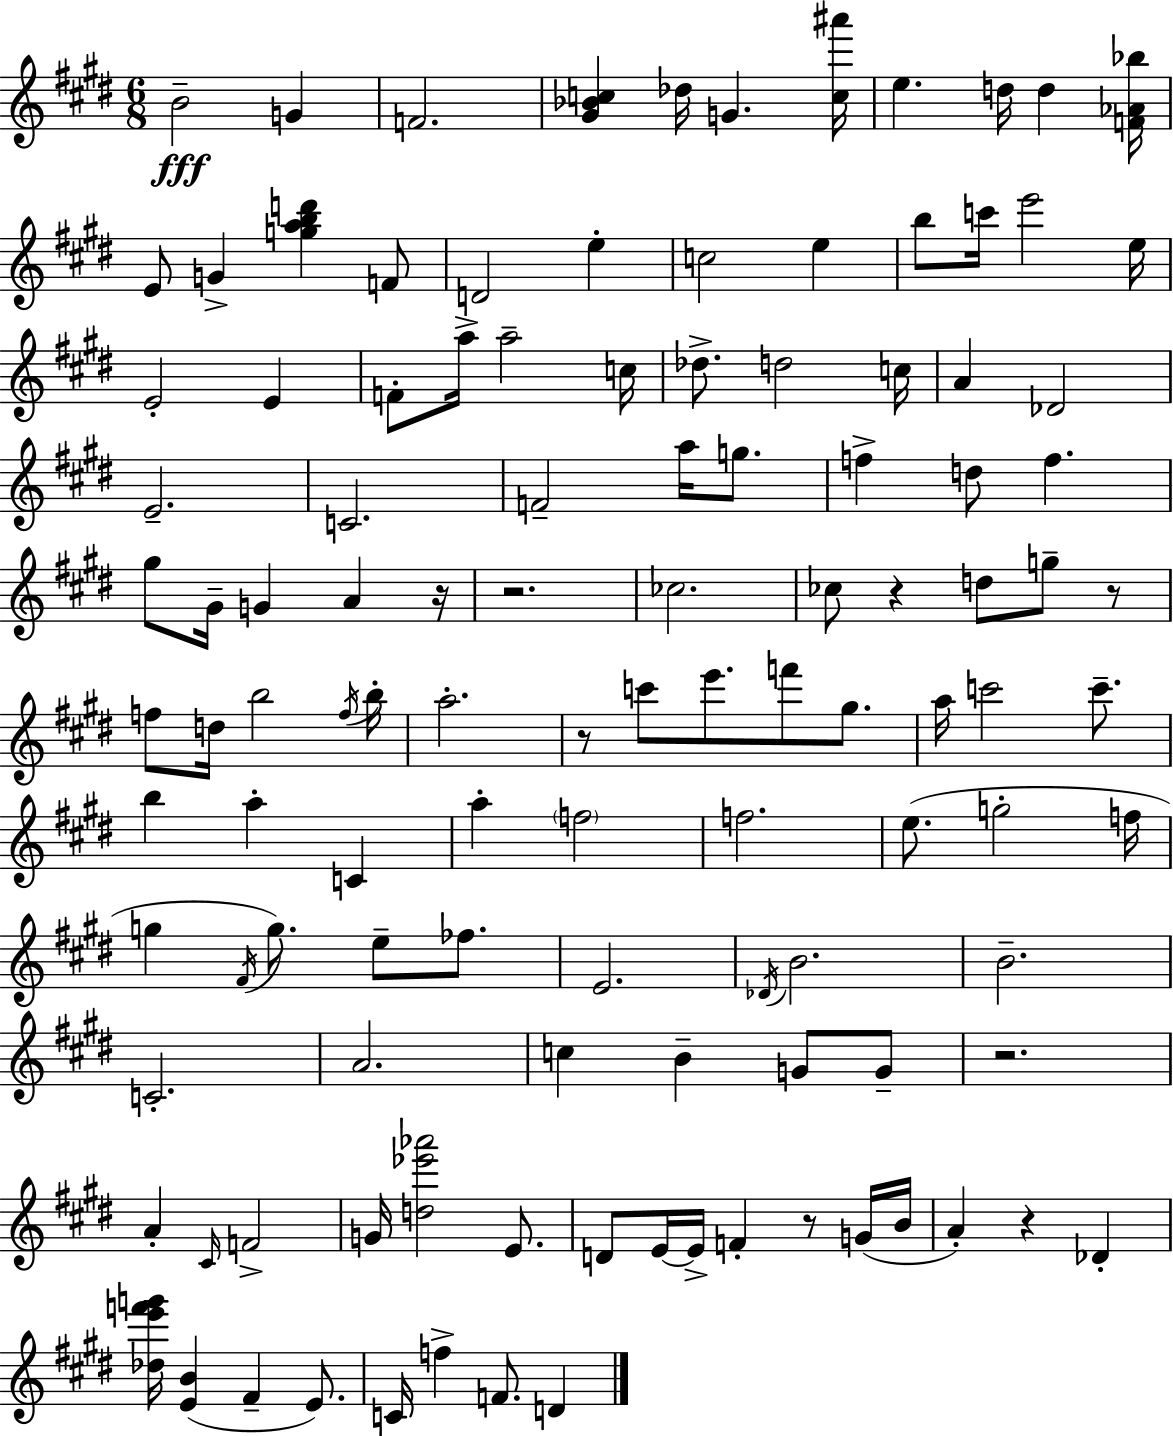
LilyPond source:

{
  \clef treble
  \numericTimeSignature
  \time 6/8
  \key e \major
  b'2--\fff g'4 | f'2. | <gis' bes' c''>4 des''16 g'4. <c'' ais'''>16 | e''4. d''16 d''4 <f' aes' bes''>16 | \break e'8 g'4-> <g'' a'' b'' d'''>4 f'8 | d'2 e''4-. | c''2 e''4 | b''8 c'''16 e'''2 e''16 | \break e'2-. e'4 | f'8-. a''16-> a''2-- c''16 | des''8.-> d''2 c''16 | a'4 des'2 | \break e'2.-- | c'2. | f'2-- a''16 g''8. | f''4-> d''8 f''4. | \break gis''8 gis'16-- g'4 a'4 r16 | r2. | ces''2. | ces''8 r4 d''8 g''8-- r8 | \break f''8 d''16 b''2 \acciaccatura { f''16 } b''16-. | a''2.-. | r8 c'''8 e'''8. f'''8 gis''8. | a''16 c'''2 c'''8.-- | \break b''4 a''4-. c'4 | a''4-. \parenthesize f''2 | f''2. | e''8.( g''2-. f''16 | \break g''4 \acciaccatura { fis'16 }) g''8. e''8-- fes''8. | e'2. | \acciaccatura { des'16 } b'2. | b'2.-- | \break c'2.-. | a'2. | c''4 b'4-- g'8 g'8-- | r2. | \break a'4-. \grace { cis'16 } f'2-> | g'16 <d'' ees''' aes'''>2 e'8. | d'8 e'16~ e'16-> f'4-. r8 g'16( b'16 | a'4-.) r4 des'4-. | \break <des'' e''' f''' g'''>16 <e' b'>4( fis'4-- e'8.) | c'16 f''4-> f'8. d'4 | \bar "|."
}